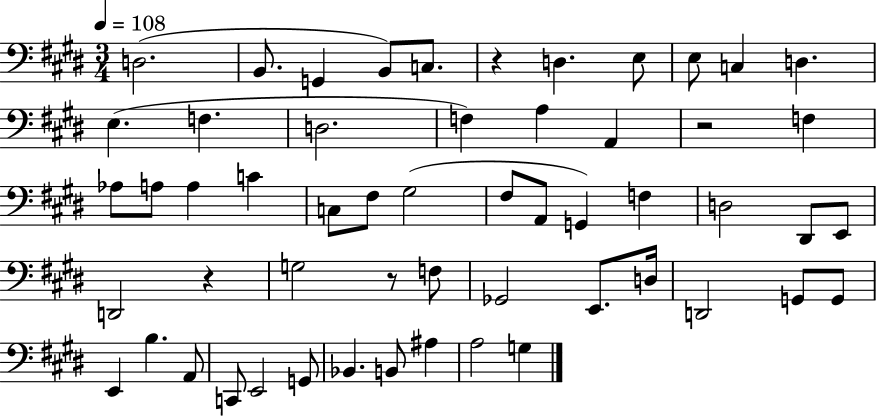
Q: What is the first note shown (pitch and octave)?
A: D3